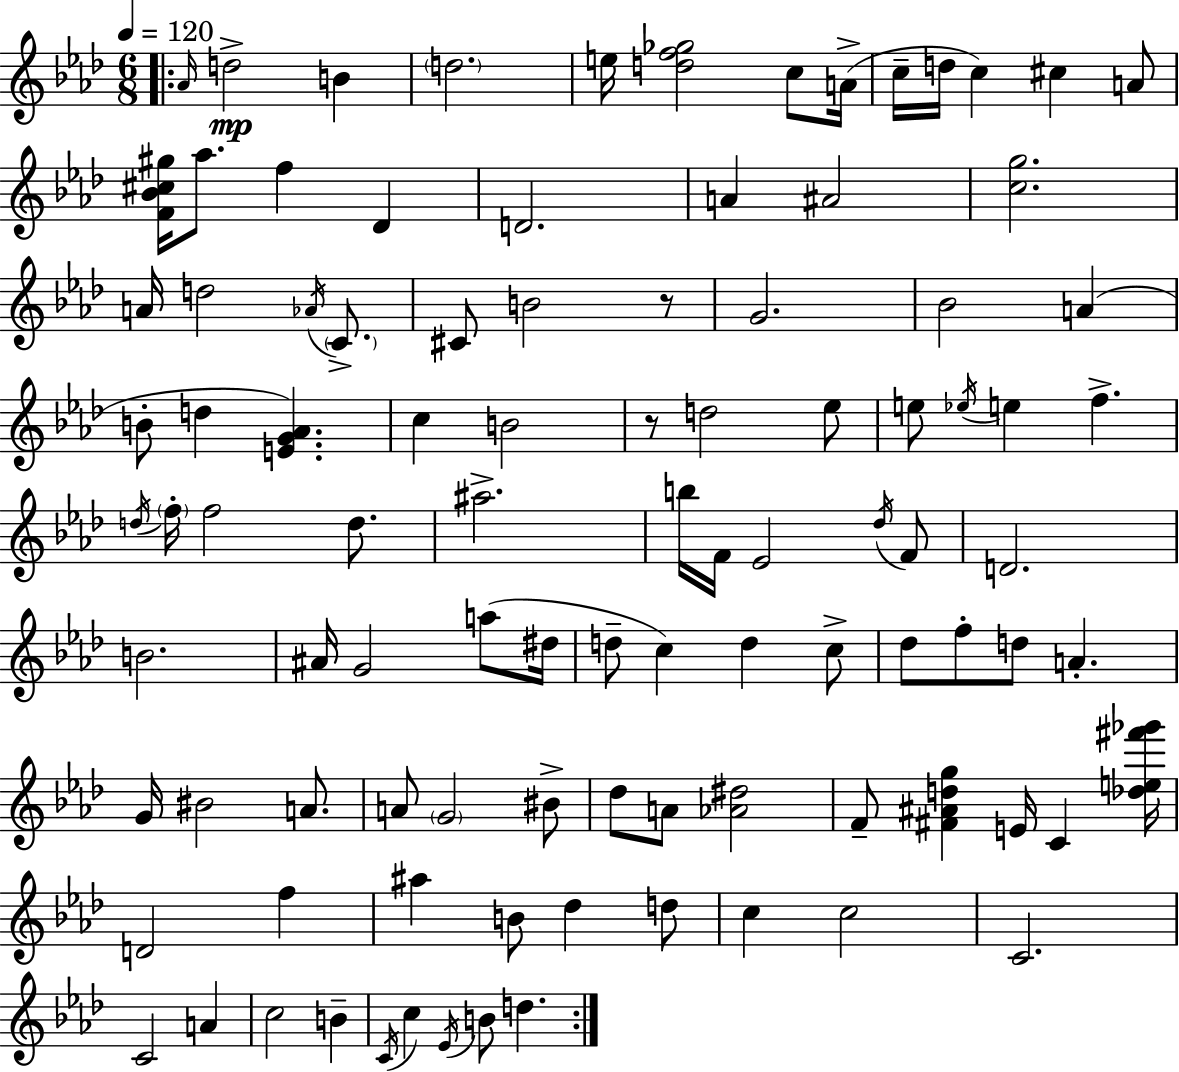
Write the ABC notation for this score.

X:1
T:
M:6/8
L:1/8
Q:1/4=120
K:Fm
|: {A/2} !mp!!accent!=d4 =B2 | =d6 | =e/2 [=df_g]4 c (!accent!=A/2 | !tenuto!c/2 =d/2 c2) ^c2 =A |
[FB^c^g]/2 a3/2 f2 D2 | =D6 | =A2 ^A4 | [cg]6 |
=A/2 =d4 {/_A/2} !accent!C3/2 | ^C =B4 z | G6 | B4 (=A2 |
.=B =d2 [=EGA]3) | c2 =B4 | z =d4 e | =e {/_e/2} =e2 !accent!f3 |
{/=d/2} .f/2 f4 =d3/2 | !accent!^a6 | =b/2 F/2 E4 {/d/2} F | =D6 |
=B6 | ^A/2 G4 (=a ^d/2 | !tenuto!=d c2) =d2 !accent!c | d .f =d .=A3 |
G/2 ^B4 =A3/2 | =A G4 !accent!^B | d =A [_A^d]4 | !tenuto!F [^F^A=dg]2 =E/2 C2 [_d=e^f'_g']/2 |
=D4 f2 | ^a2 =B d2 =d | c2 c4 | C6 |
C4 =A2 | c4 !tenuto!=B2 | {/C/2} c2 {/E/2} =B =d3 :|